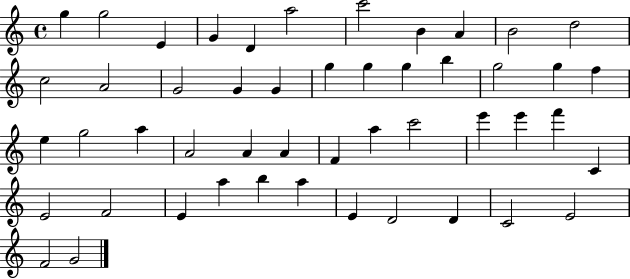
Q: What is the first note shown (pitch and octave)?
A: G5